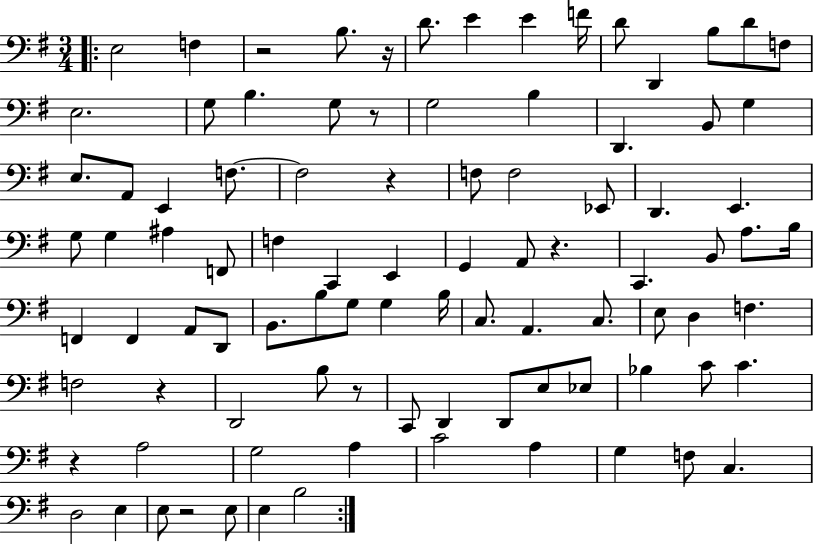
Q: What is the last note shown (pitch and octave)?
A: B3